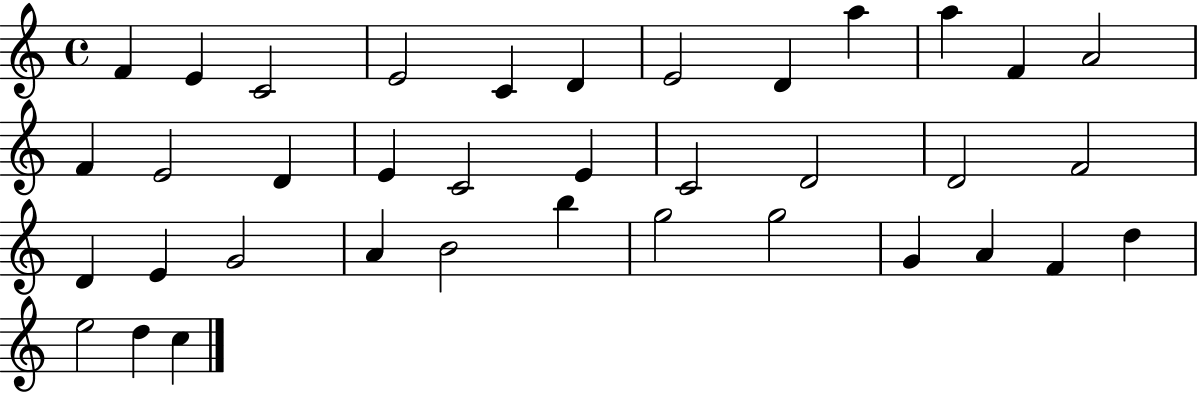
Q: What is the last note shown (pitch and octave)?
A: C5